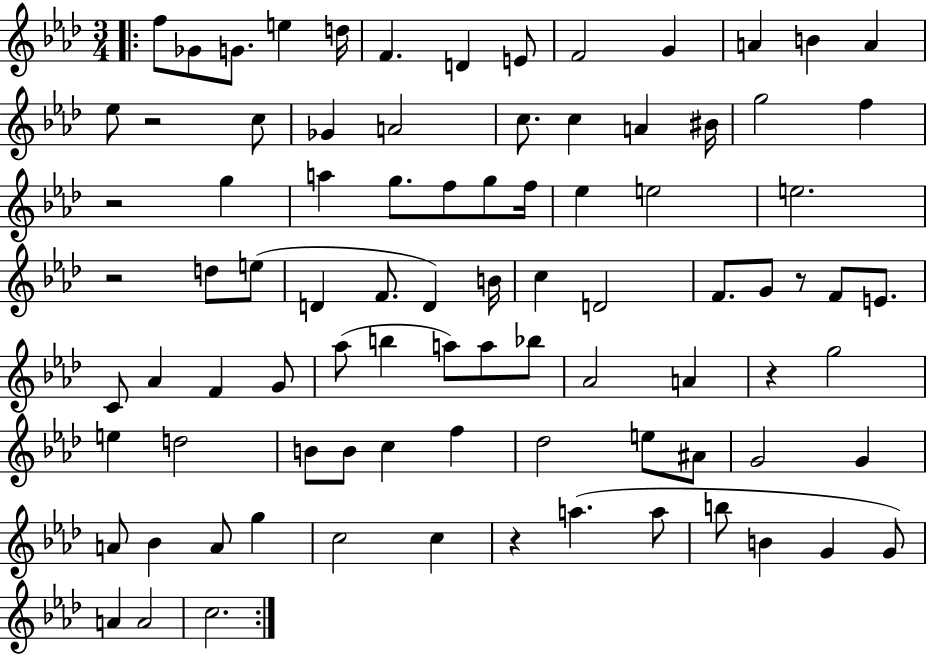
F5/e Gb4/e G4/e. E5/q D5/s F4/q. D4/q E4/e F4/h G4/q A4/q B4/q A4/q Eb5/e R/h C5/e Gb4/q A4/h C5/e. C5/q A4/q B#4/s G5/h F5/q R/h G5/q A5/q G5/e. F5/e G5/e F5/s Eb5/q E5/h E5/h. R/h D5/e E5/e D4/q F4/e. D4/q B4/s C5/q D4/h F4/e. G4/e R/e F4/e E4/e. C4/e Ab4/q F4/q G4/e Ab5/e B5/q A5/e A5/e Bb5/e Ab4/h A4/q R/q G5/h E5/q D5/h B4/e B4/e C5/q F5/q Db5/h E5/e A#4/e G4/h G4/q A4/e Bb4/q A4/e G5/q C5/h C5/q R/q A5/q. A5/e B5/e B4/q G4/q G4/e A4/q A4/h C5/h.